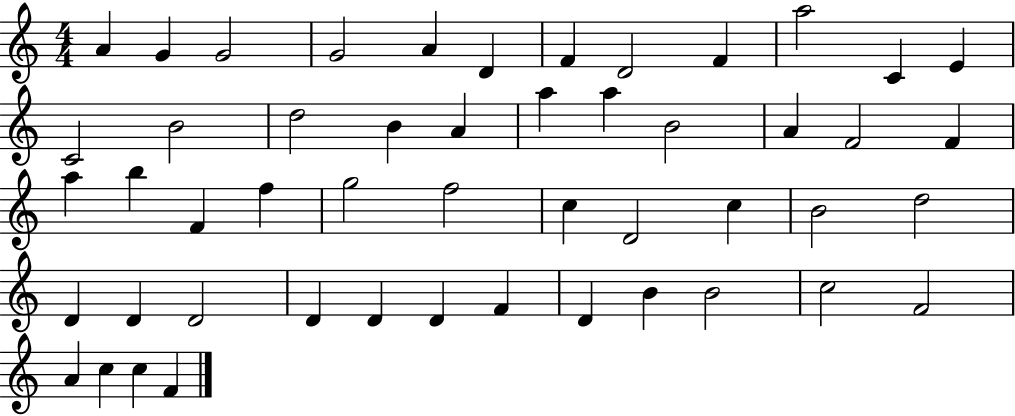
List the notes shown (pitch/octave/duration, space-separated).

A4/q G4/q G4/h G4/h A4/q D4/q F4/q D4/h F4/q A5/h C4/q E4/q C4/h B4/h D5/h B4/q A4/q A5/q A5/q B4/h A4/q F4/h F4/q A5/q B5/q F4/q F5/q G5/h F5/h C5/q D4/h C5/q B4/h D5/h D4/q D4/q D4/h D4/q D4/q D4/q F4/q D4/q B4/q B4/h C5/h F4/h A4/q C5/q C5/q F4/q